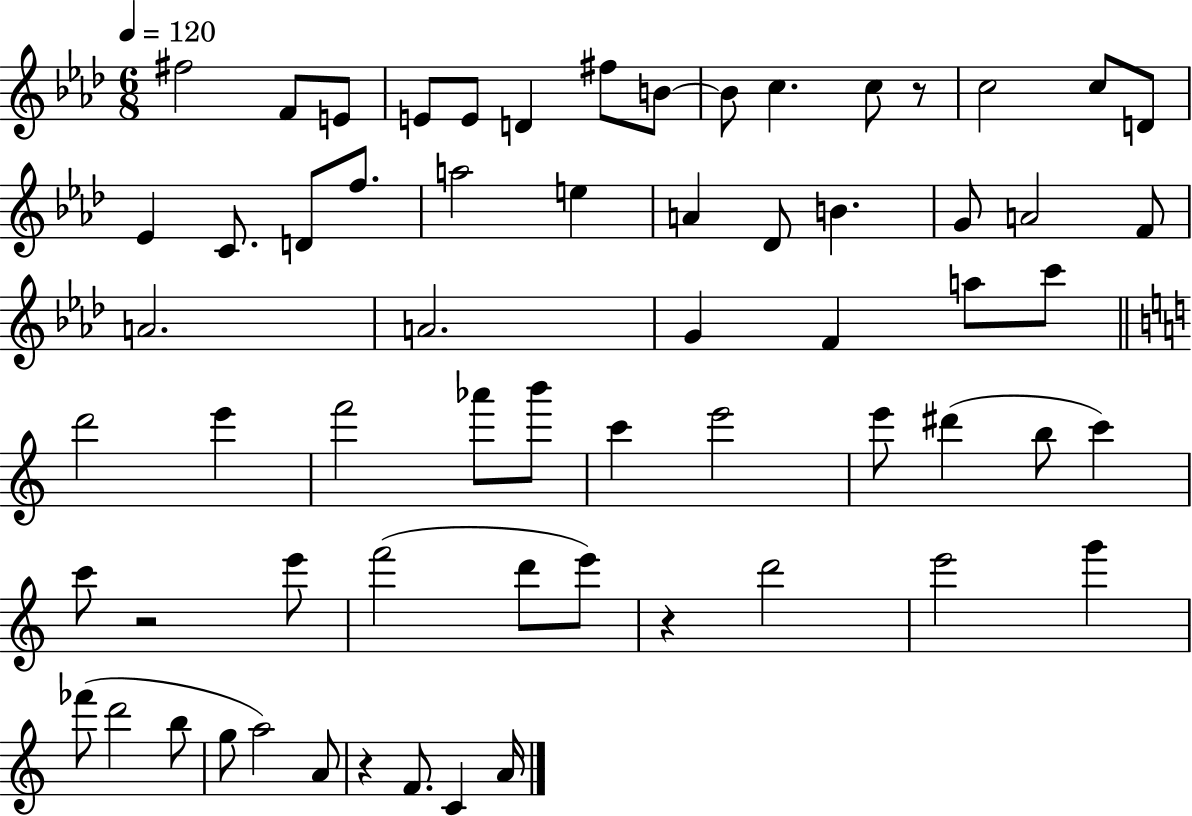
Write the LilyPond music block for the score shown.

{
  \clef treble
  \numericTimeSignature
  \time 6/8
  \key aes \major
  \tempo 4 = 120
  fis''2 f'8 e'8 | e'8 e'8 d'4 fis''8 b'8~ | b'8 c''4. c''8 r8 | c''2 c''8 d'8 | \break ees'4 c'8. d'8 f''8. | a''2 e''4 | a'4 des'8 b'4. | g'8 a'2 f'8 | \break a'2. | a'2. | g'4 f'4 a''8 c'''8 | \bar "||" \break \key c \major d'''2 e'''4 | f'''2 aes'''8 b'''8 | c'''4 e'''2 | e'''8 dis'''4( b''8 c'''4) | \break c'''8 r2 e'''8 | f'''2( d'''8 e'''8) | r4 d'''2 | e'''2 g'''4 | \break fes'''8( d'''2 b''8 | g''8 a''2) a'8 | r4 f'8. c'4 a'16 | \bar "|."
}